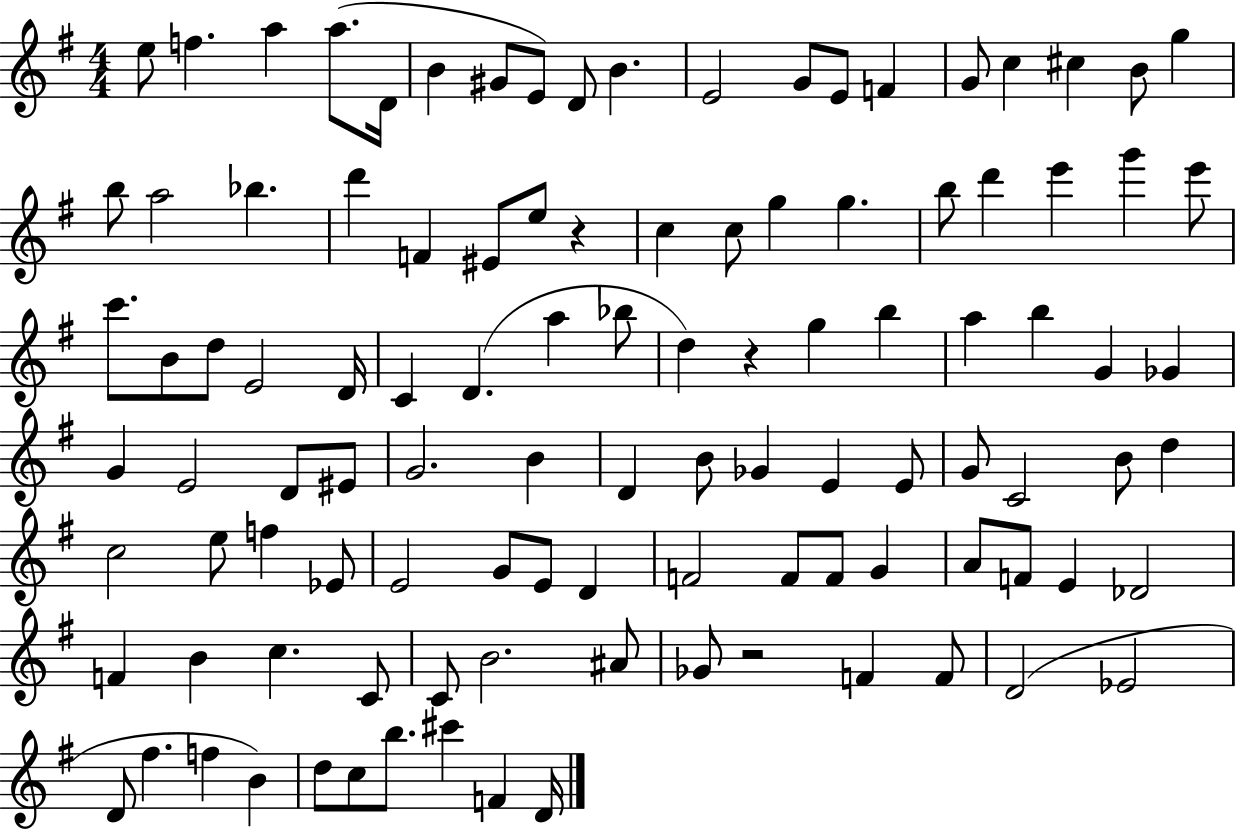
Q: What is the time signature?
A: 4/4